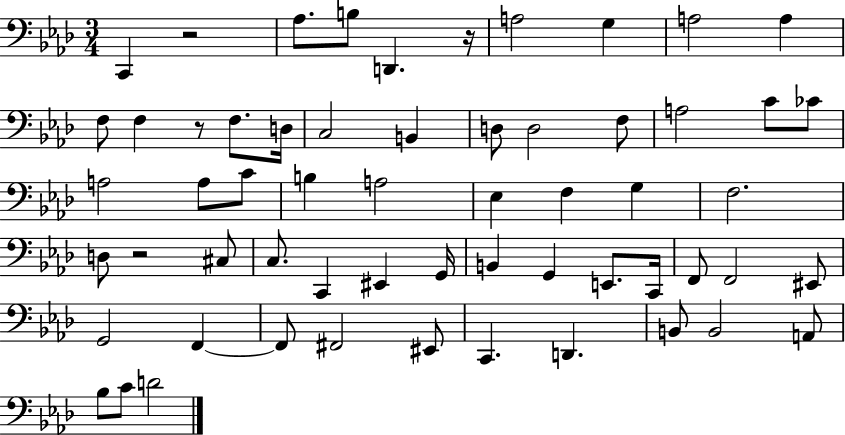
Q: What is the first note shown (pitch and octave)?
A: C2